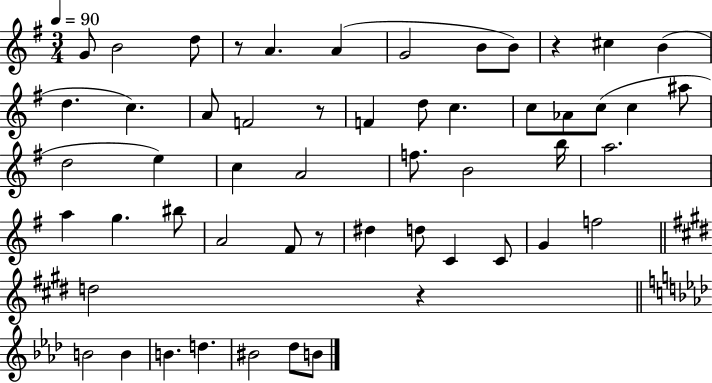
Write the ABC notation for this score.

X:1
T:
M:3/4
L:1/8
Q:1/4=90
K:G
G B4 d | z A3 (A2 | G4 B B) | z2 ^c2 (B2 |
d3 c3) | A =F4 z | =F2 d c3 | c _A (c c2 ^a |
d4 e2) | c2 A4 | =f3/2 B4 b/2 | a6 |
a2 g3 ^b | A4 F z | ^d2 =d C2 C | G2 =f4 ||
K:E
=d4 z2 ||
K:Fm
=B4 =B2 | =B3 =d3 | ^B4 d =B |]